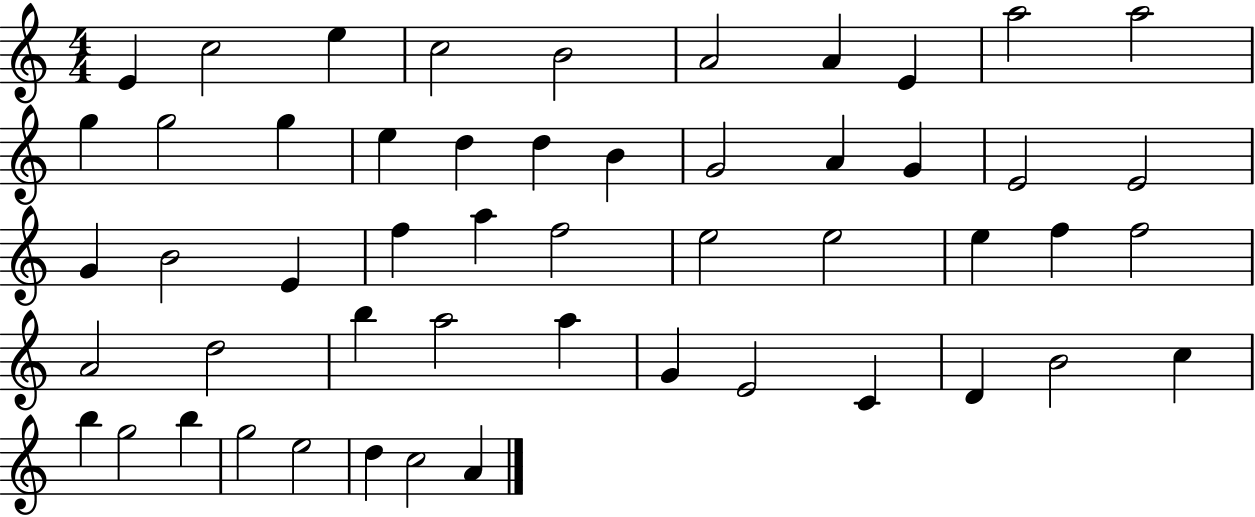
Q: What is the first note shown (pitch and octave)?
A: E4